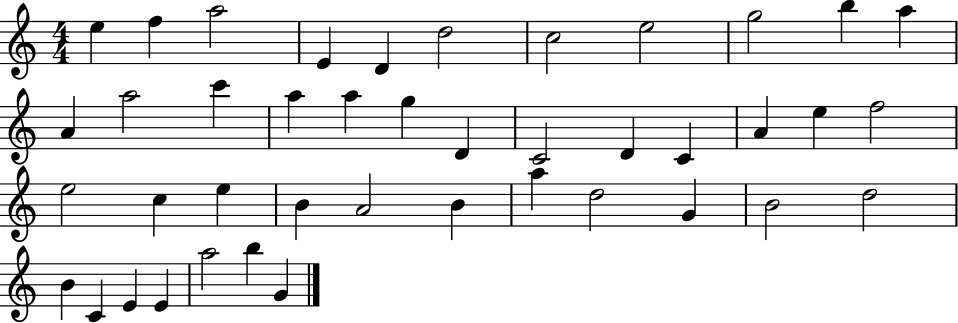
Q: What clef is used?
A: treble